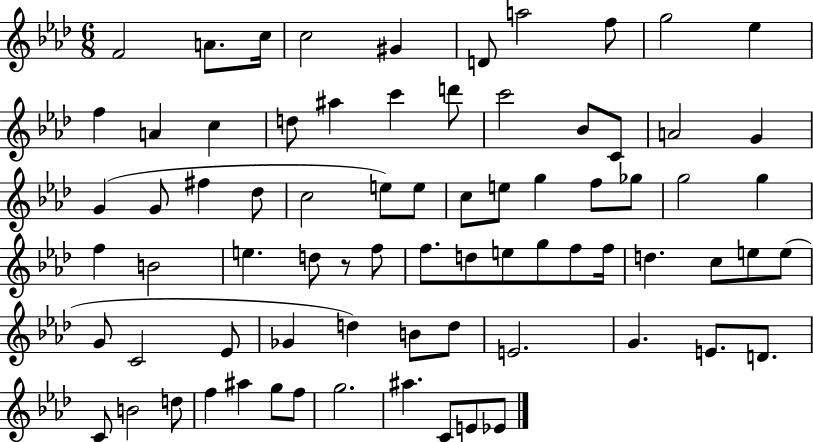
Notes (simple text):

F4/h A4/e. C5/s C5/h G#4/q D4/e A5/h F5/e G5/h Eb5/q F5/q A4/q C5/q D5/e A#5/q C6/q D6/e C6/h Bb4/e C4/e A4/h G4/q G4/q G4/e F#5/q Db5/e C5/h E5/e E5/e C5/e E5/e G5/q F5/e Gb5/e G5/h G5/q F5/q B4/h E5/q. D5/e R/e F5/e F5/e. D5/e E5/e G5/e F5/e F5/s D5/q. C5/e E5/e E5/e G4/e C4/h Eb4/e Gb4/q D5/q B4/e D5/e E4/h. G4/q. E4/e. D4/e. C4/e B4/h D5/e F5/q A#5/q G5/e F5/e G5/h. A#5/q. C4/e E4/e Eb4/e